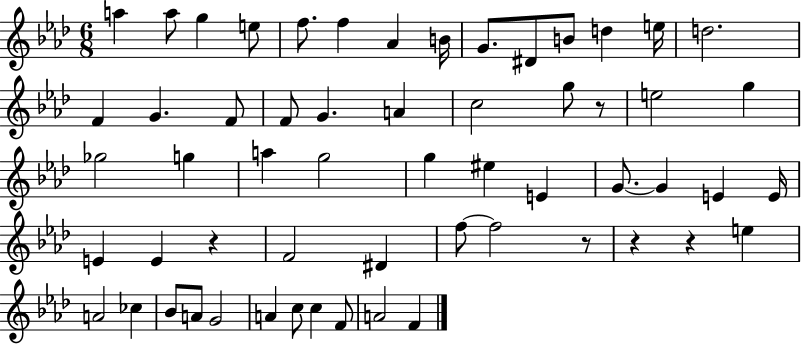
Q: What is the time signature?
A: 6/8